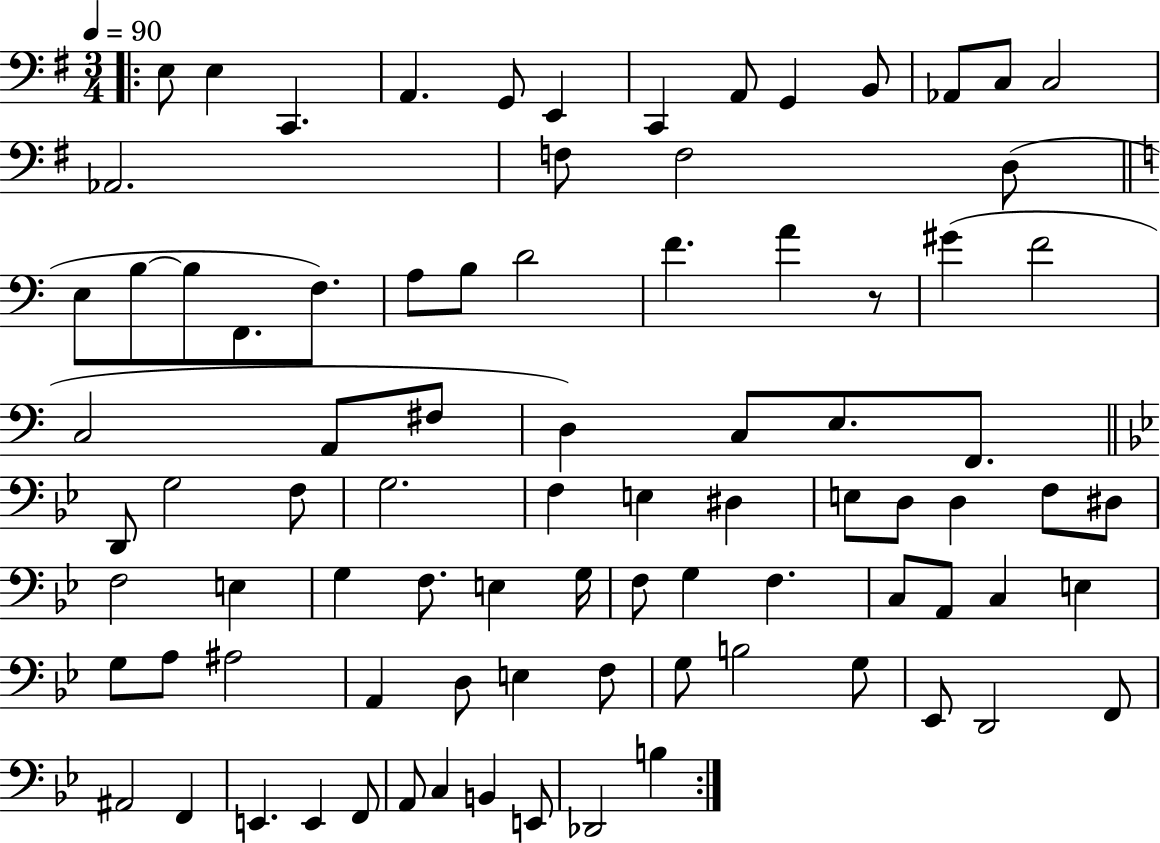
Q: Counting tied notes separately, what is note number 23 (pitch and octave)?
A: A3